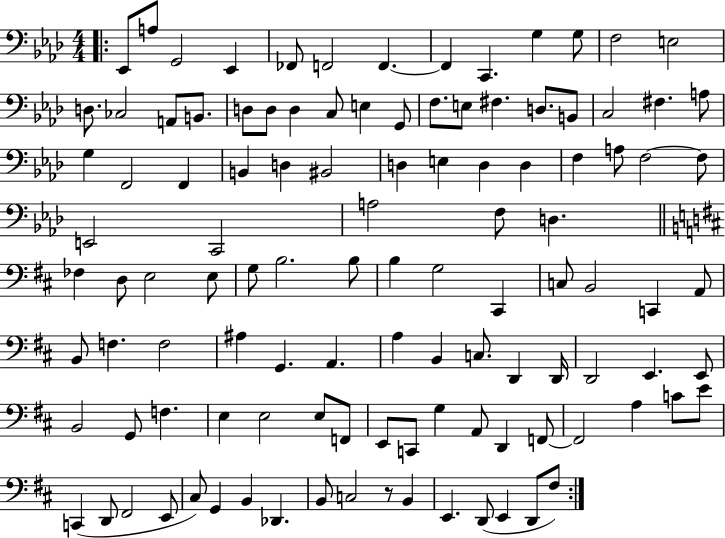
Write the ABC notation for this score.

X:1
T:
M:4/4
L:1/8
K:Ab clef=bass
|: E,, =A, G,,4 E,,2 | _F,, =F,,4 =F,,3- | F,,2 C,,3 G,2 G, | F,4 =E,4 |
=D,3/2 _C,4 =A,, =B,,3/2 | =D, =D, =D,2 C, =E,2 G,, | F,3/2 =E, ^F,3 =D,3/2 =B,, | C,4 ^F,3 =A, |
G,2 F,,4 F,,2 | =B,,2 =D,2 ^B,,4 | =D,2 =E,2 =D,2 =D,2 | F,2 =A, F,4- F, |
=E,,4 C,,4 | =A,4 F, =D,3 ||
K:D clef=bass
_F,2 D, E,4 E, | G, B,6 B, | B,2 G,4 C,,2 | =C, B,,4 =C,,2 A,, |
B,, =F,3 =F,4 | ^A,2 G,,3 =A,,3 | A,2 B,,2 =C,3/2 D,,2 D,,/2 | D,,4 E,,3 E,, |
B,,4 G,, =F,3 | E,2 E,4 E, =F,, | E,, =C,, G,2 A,, D,,2 =F,,- | =F,,4 A,2 =C E |
(=C,,2 D,, F,,4 E,, | C,) G,,2 B,,2 _D,,3 | B,, =C,4 z B,,2 | E,,3 (D,, E,,2 D,, F,) :|